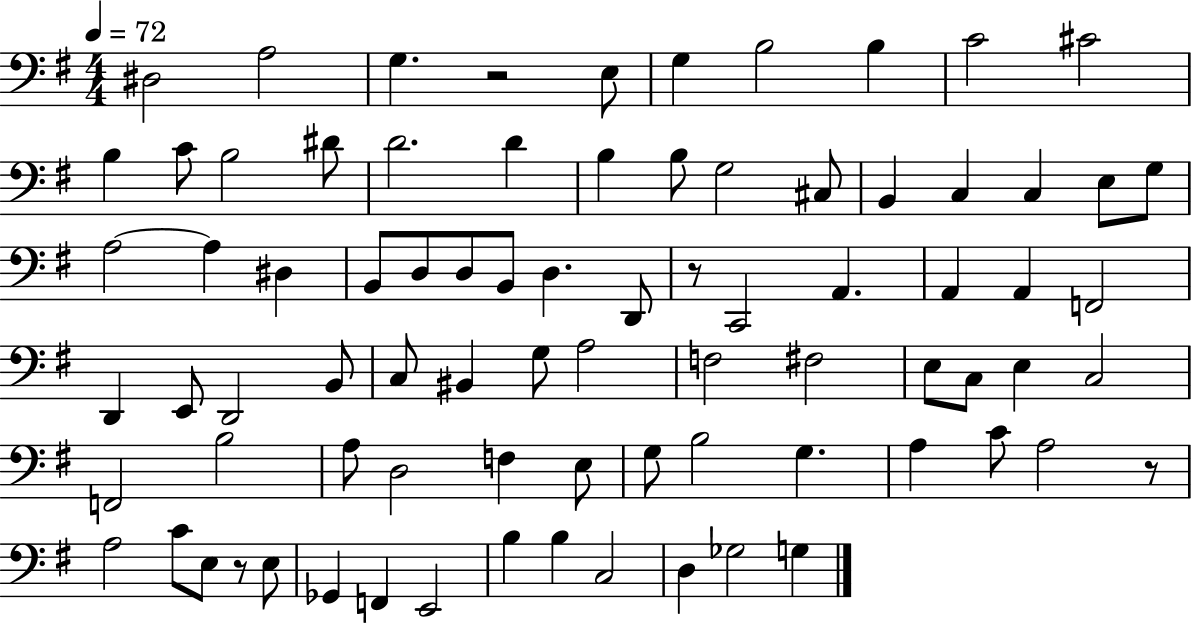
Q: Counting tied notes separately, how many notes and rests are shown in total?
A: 81